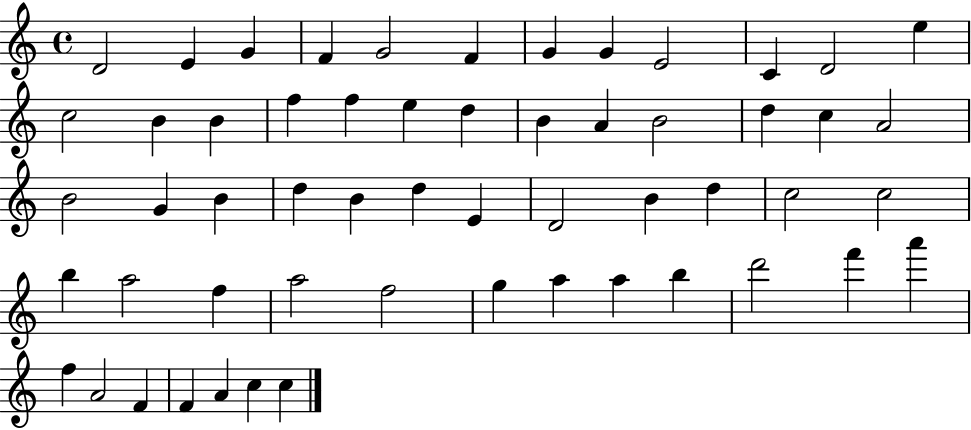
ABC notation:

X:1
T:
M:C
L:1/8
K:C
D4 E2 G2 | F2 G4 F2 | G2 G2 E4 | C2 D4 e2 |
c4 B2 B2 | f2 f2 e2 d2 | B2 A2 B4 | d2 c2 A4 |
B4 G2 B2 | d2 B2 d2 E2 | D4 B2 d2 | c4 c4 |
b2 a4 f2 | a4 f4 | g2 a2 a2 b2 | d'4 f'2 a'2 |
f2 A4 F2 | F2 A2 c2 c2 |]